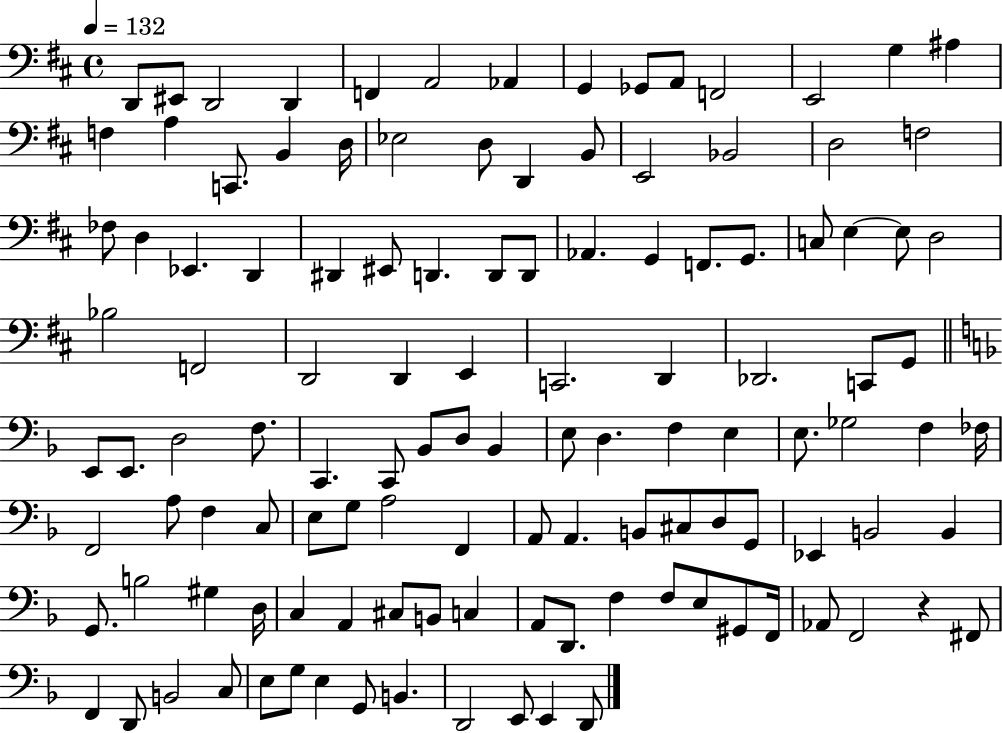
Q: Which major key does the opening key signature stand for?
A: D major